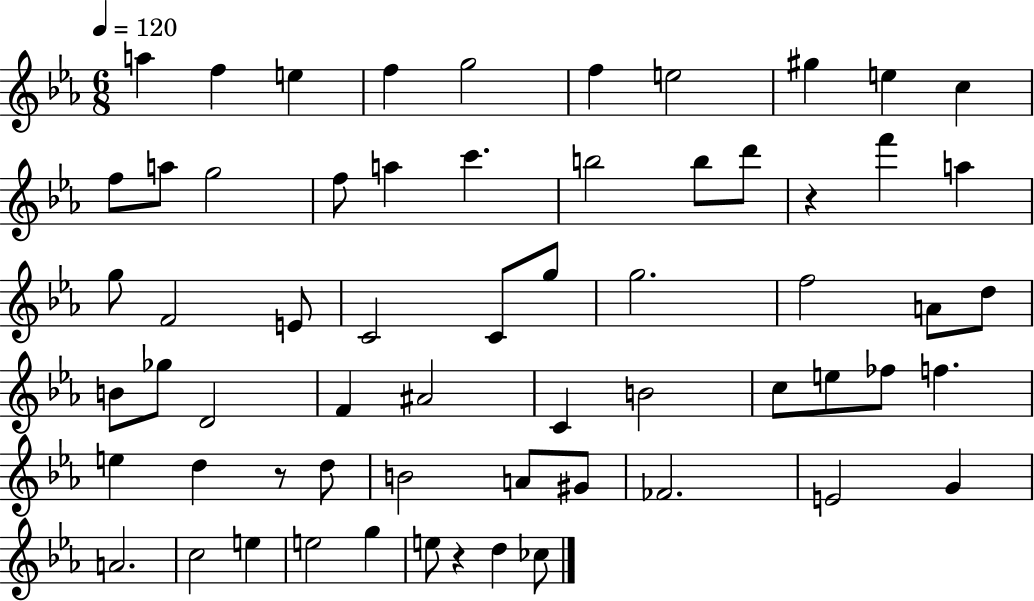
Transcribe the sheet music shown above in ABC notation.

X:1
T:
M:6/8
L:1/8
Q:1/4=120
K:Eb
=a2 f2 =e2 | f2 g4 | f2 =e4 | ^g2 =e2 c2 |
f =a g4 | f =a2 c'3 | =b4 =b d' | z2 f'2 =a2 |
g F4 =E | C4 C g | g6 | f4 =A d |
=B _g D4 | F2 ^A4 | C2 =B4 | c =e _f =f3 |
=e2 d2 z d | =B4 =A ^G | _F6 | =E4 G2 |
=A6 | c4 =e2 | =e4 g2 | =e z2 d2 _c |]